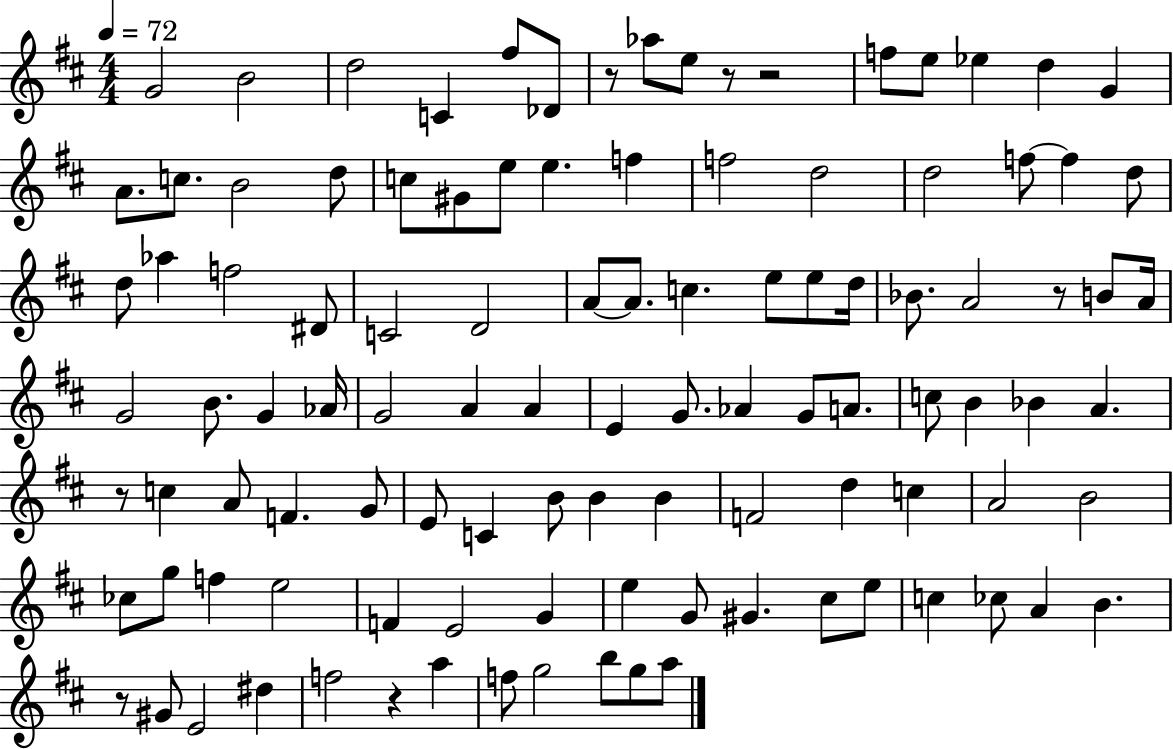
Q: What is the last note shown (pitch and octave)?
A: A5